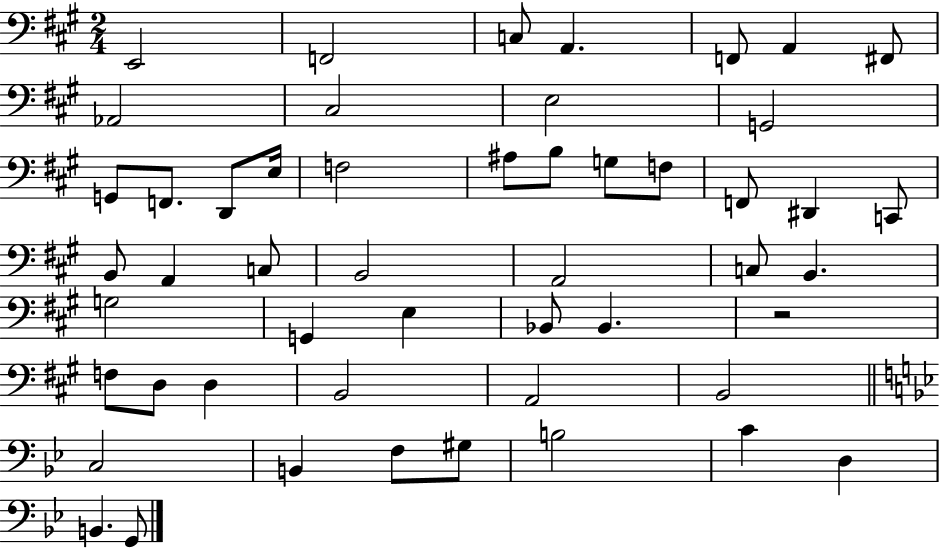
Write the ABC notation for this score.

X:1
T:
M:2/4
L:1/8
K:A clef=bass
E,,4 | =F,,4 | =C, A,,3 | =F,, A,,2 ^F,, |
_A,,4 | C,4 | E,4 | =G,,4 |
=G,, =F,,3/2 D,, E,/2 | =F,4 | ^A, B, =G, =F, | =F,, ^D,,2 =C,, |
B,, A,,2 =C, | B,,4 | A,,4 | =C, B,,3 |
=G,4 | =G,,2 E,2 | _B,, _B,,3 | z4 |
=F, D, D,2 | B,,4 | A,,4 | B,,4 ||
K:Gm clef=bass
C,4 | =B,,2 F, ^G, | =B,4 | C2 D,2 |
=B,,3 G,, |]